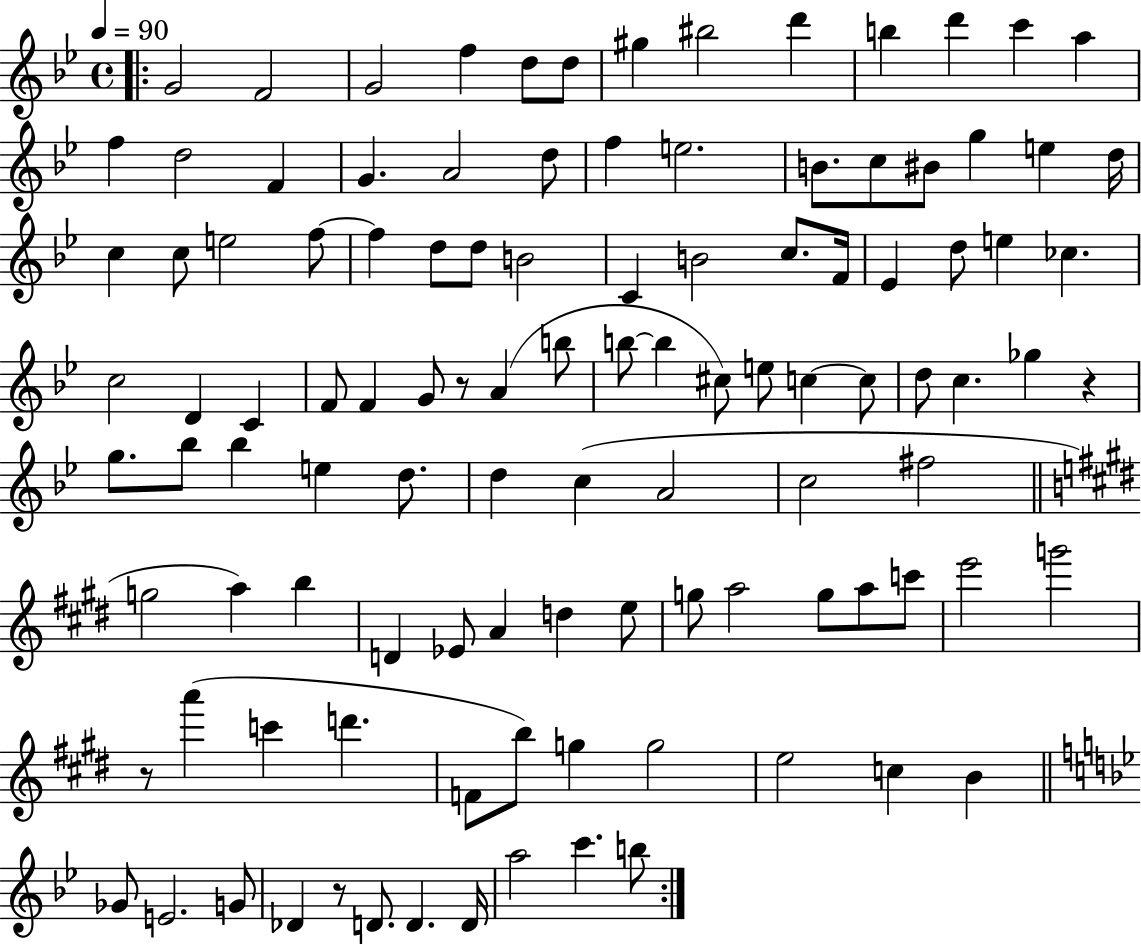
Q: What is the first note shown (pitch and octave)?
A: G4